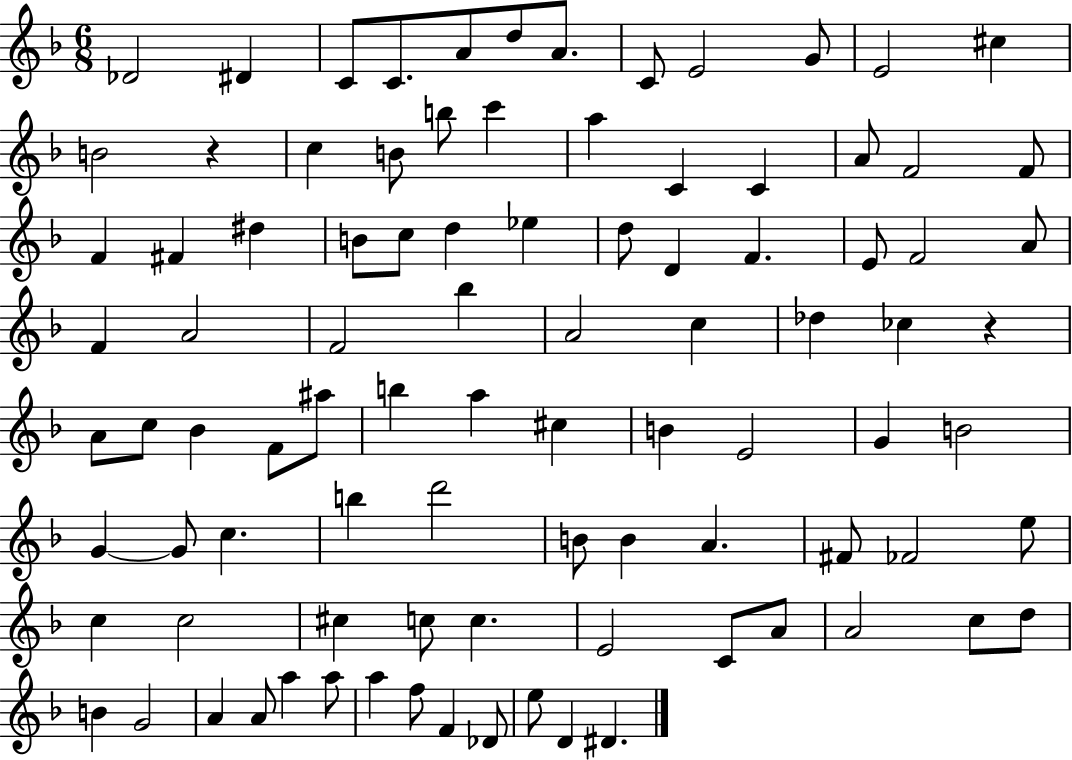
Db4/h D#4/q C4/e C4/e. A4/e D5/e A4/e. C4/e E4/h G4/e E4/h C#5/q B4/h R/q C5/q B4/e B5/e C6/q A5/q C4/q C4/q A4/e F4/h F4/e F4/q F#4/q D#5/q B4/e C5/e D5/q Eb5/q D5/e D4/q F4/q. E4/e F4/h A4/e F4/q A4/h F4/h Bb5/q A4/h C5/q Db5/q Cb5/q R/q A4/e C5/e Bb4/q F4/e A#5/e B5/q A5/q C#5/q B4/q E4/h G4/q B4/h G4/q G4/e C5/q. B5/q D6/h B4/e B4/q A4/q. F#4/e Fb4/h E5/e C5/q C5/h C#5/q C5/e C5/q. E4/h C4/e A4/e A4/h C5/e D5/e B4/q G4/h A4/q A4/e A5/q A5/e A5/q F5/e F4/q Db4/e E5/e D4/q D#4/q.